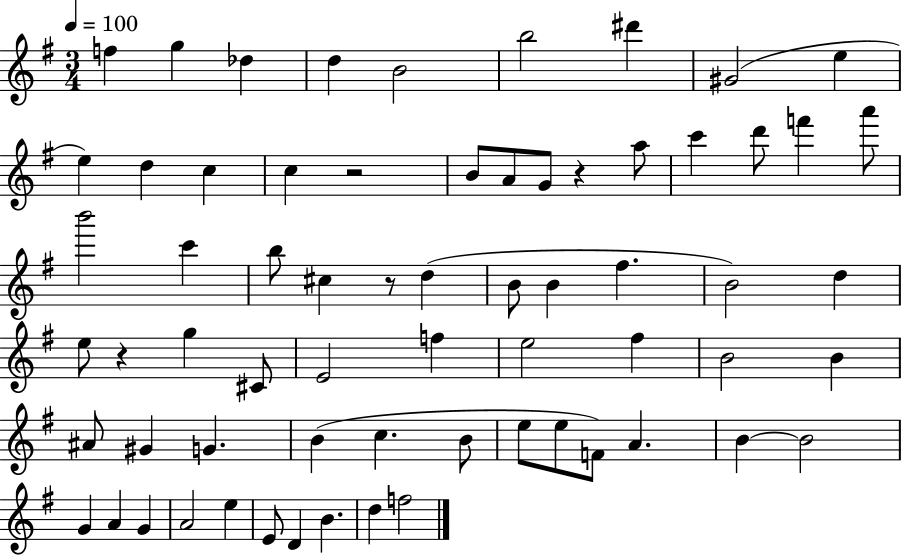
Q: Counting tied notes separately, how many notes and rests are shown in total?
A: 66